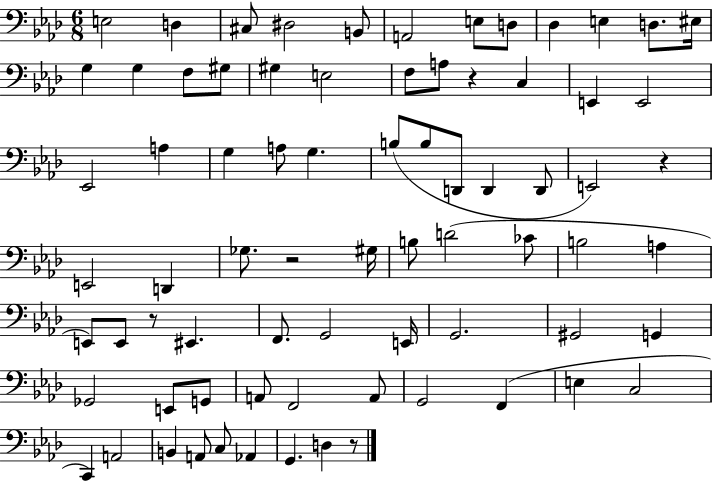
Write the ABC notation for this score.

X:1
T:
M:6/8
L:1/8
K:Ab clef=bass
=E,4 =D,2 | ^C, ^D,4 =B,, | =A,,4 =E, =D, | D,2 =E,2 =D,3/2 ^E,/2 |
G,2 G,2 F, ^G, | ^G,2 =E,4 | F, =A, z2 C,2 | =E,,2 =E,,4 |
E,,4 =A,2 | G,2 =A, G,3 | (=B, =B, =D,, =D,,2 =D,, | =E,,4) z2 |
=E,,4 =D,,2 | _G,3/2 z4 ^G,/2 | =B, (=D4 _C | =B,4 =A,2 |
=E,,) =E,, z ^E,,3 | F,,3/2 G,,4 =E,,/2 | G,,6 | ^G,,4 =G,,2 |
_G,,4 =E,, =G,, | =A,, F,,4 =A,, | G,,4 (F,,2 | =E,2 C,4 |
C,,2) =A,,4 | =B,,2 =A,, C, _A,,2 | G,,3 =D,2 z |]